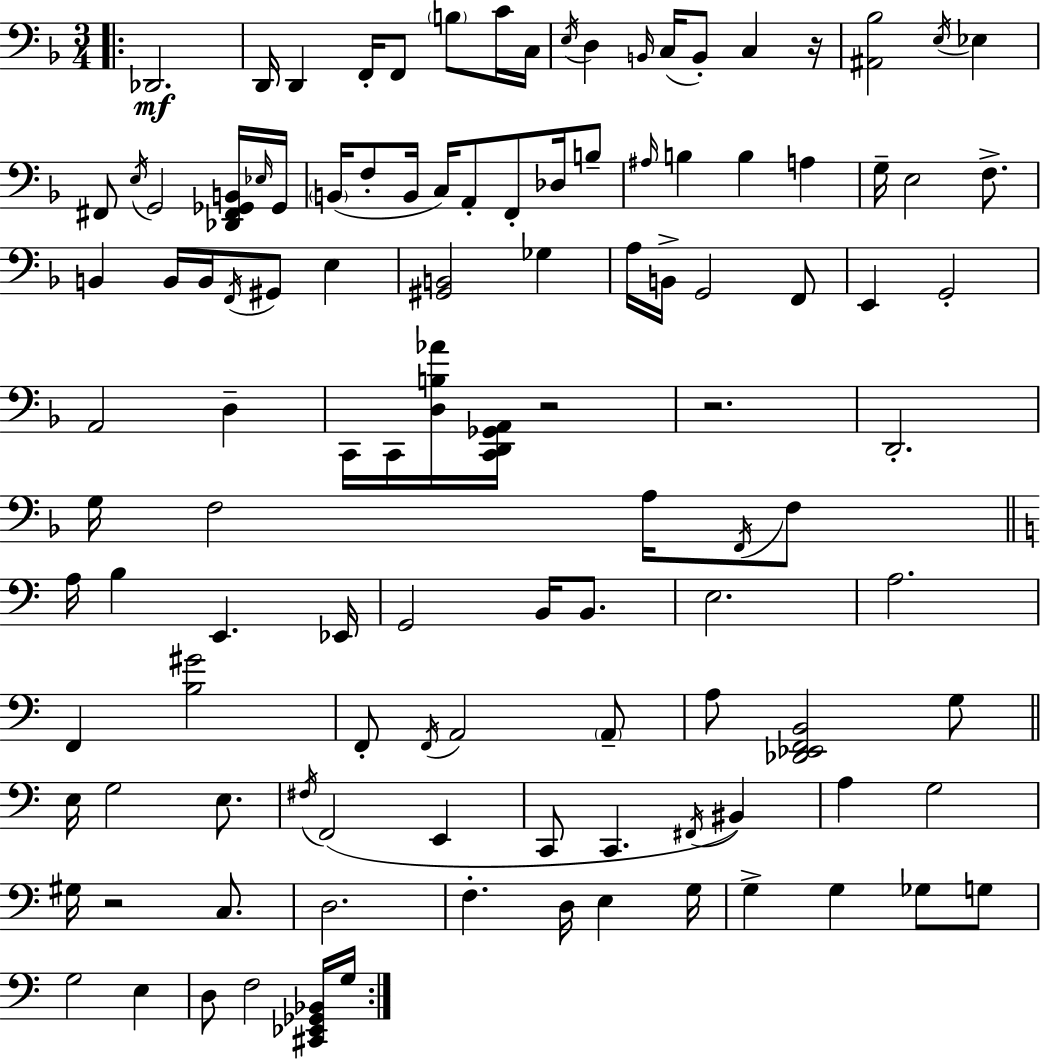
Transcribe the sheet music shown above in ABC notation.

X:1
T:
M:3/4
L:1/8
K:Dm clef=bass
|: !mf!_D,,6 | D,,/2 D,,2 .F,,/2 F,, =B, C/2 C,/2 | {/E,/2} D,2 {=B,,/2} (C,/2 .=B,,) C,2 z/2 | [^A,,B,]4 {/E,/2} _E,2 |
^F,, {/E,/2} G,,4 [_D,,^F,,_G,,=B,,]/2 {_E,/2} _G,,/2 | (=B,,/2 .F, =B,,/2 C,/2) .A,, .F,, _D,/2 !tenuto!=B, | {^A,/2} =B,2 =B,2 =A,2 | !tenuto!G,/2 E,4 !accent!F,3/2 |
=B,,2 =B,,/2 =B,,/2 {/F,,/2} ^G,, E,2 | [^G,,=B,,]4 _G,2 | A,/2 !accent!=B,,/2 G,,4 F,, | E,,2 .G,,4 |
A,,4 !tenuto!D,2 | C,,/2 C,,/2 [D,=B,_A]/2 [C,,D,,_G,,=A,,]/2 z4 | z6 | .D,,6 |
G,/2 F,4 A,/2 {/F,,/2} F, ||
K:C clef=bass
A,/2 B,2 E,,3 _E,,/2 | G,,4 B,,/2 B,,3/2 | E,6 | A,6 |
F,,2 [B,^G]4 | .F,, {/F,,/2} A,,4 !tenuto!A,, | A, [_D,,_E,,F,,B,,]4 G, ||
K:C clef=bass
E,/2 G,4 E,3/2 | {/^F,/2} (=F,,4 E,,2 | C,, C,,3 {/^F,,/2} ^B,,2) | A,2 G,4 |
^G,/2 z4 C,3/2 | D,6 | .F,3 D,/2 E,2 G,/2 | !accent!G,2 G,2 _G, =G, |
G,4 E,2 | D, F,4 [^C,,_E,,_G,,_B,,]/2 =G,/2 :|